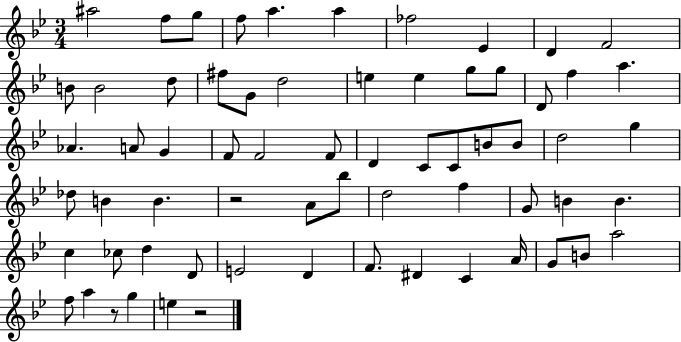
{
  \clef treble
  \numericTimeSignature
  \time 3/4
  \key bes \major
  ais''2 f''8 g''8 | f''8 a''4. a''4 | fes''2 ees'4 | d'4 f'2 | \break b'8 b'2 d''8 | fis''8 g'8 d''2 | e''4 e''4 g''8 g''8 | d'8 f''4 a''4. | \break aes'4. a'8 g'4 | f'8 f'2 f'8 | d'4 c'8 c'8 b'8 b'8 | d''2 g''4 | \break des''8 b'4 b'4. | r2 a'8 bes''8 | d''2 f''4 | g'8 b'4 b'4. | \break c''4 ces''8 d''4 d'8 | e'2 d'4 | f'8. dis'4 c'4 a'16 | g'8 b'8 a''2 | \break f''8 a''4 r8 g''4 | e''4 r2 | \bar "|."
}